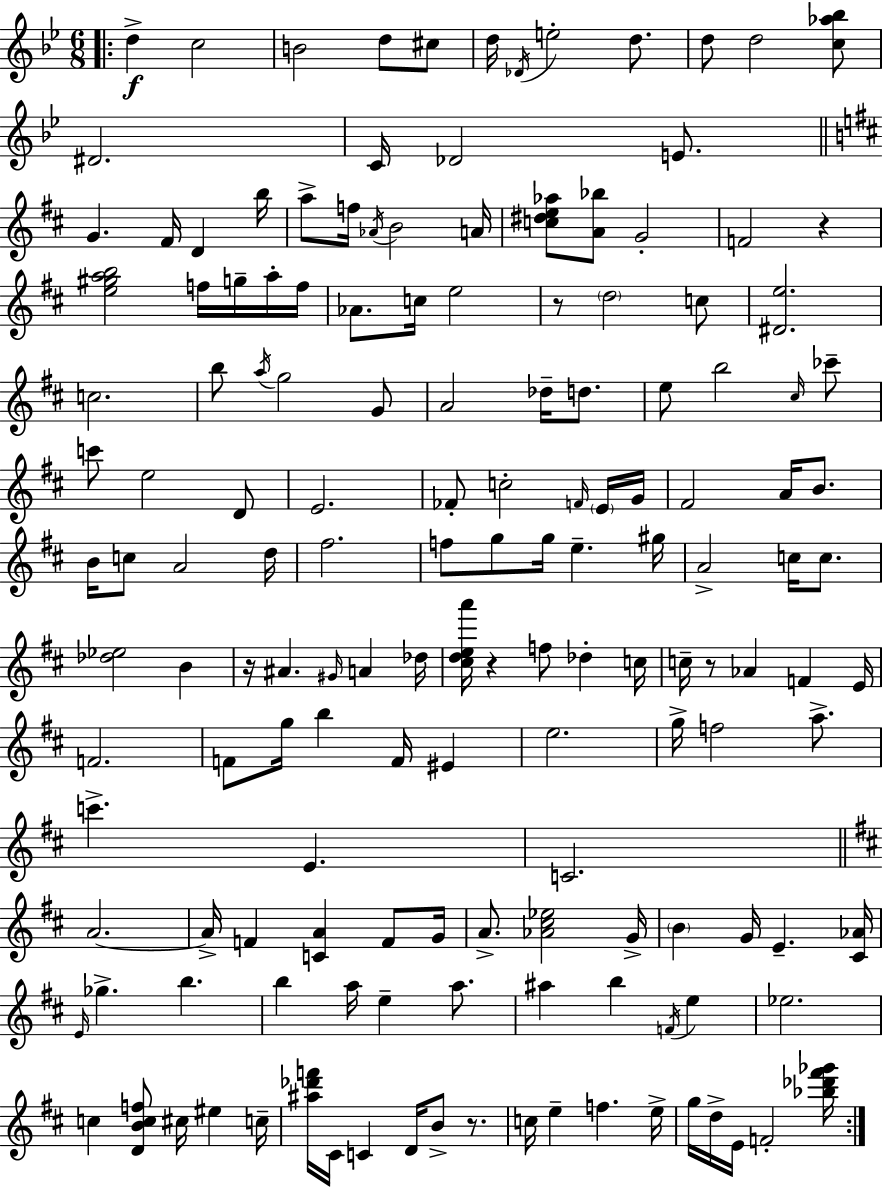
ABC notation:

X:1
T:
M:6/8
L:1/8
K:Gm
|: !f!!accent!d2 c4 | =B4 d ^c | d/2 {/_D/2} .=e4 =d3/2 | d d4 [c_ab] |
^D6 | C/2 _D4 =E3/2 ||
K:D
G3 F/2 D2 b/2 | !accent!a =f/2 {/_A/2} B4 =A/2 | [=c^de_a] [=A_b] .G4 | =F4 z2 |
[e^gab]4 =f/2 !tenuto!=g/2 .a/2 =f/2 | _A3/2 =c/2 e4 | z d4 =c | [^De]6 |
=c6 | b {/a/2} g4 G | A4 !tenuto!_d/2 =d3/2 | e b4 {c/2} !tenuto!_c' |
=c' e4 D | E6 | ._F .=c4 {=F/2} E/2 G/2 | F4 A/2 B3/2 |
B/2 =c A4 d/2 | f6 | =f g g/2 !tenuto!e3 ^g/2 | !accent!A4 =c/2 =c3/2 |
[_d_e]4 B2 | z/2 ^A3 {^G/2} =A2 _d/2 | [cdea']/2 z2 =f ._d2 =c/2 | !tenuto!=c/2 z _A2 =F2 E/2 |
=F6 | =F g/2 b2 =F/2 ^E2 | e6 | !accent!g/2 =f4 !accent!a3/2 |
!accent!=c'3 E3 | =C6 ||
K:D
A6- | !accent!A/2 =F2 [=CA]2 =F G/2 | !accent!A3/2 [_Ac_e]4 !accent!G/2 | B2 G/2 !tenuto!E3 [C_A]/2 |
{E/2} !accent!_g3 b3 | b2 a/2 !tenuto!e2 a3/2 | ^a2 b2 {/=F/2} e2 | _e6 |
=c2 [DB=c=f] ^c/2 ^e2 !tenuto!=c/2 | [^a_d'=f']/2 C/2 =C2 =D/2 !accent!B z3/2 | =c/2 !tenuto!e2 =f3 !accent!e/2 | g/2 !accent!d/2 E/2 .=F4 [_b_d'^f'_g']/2 :|